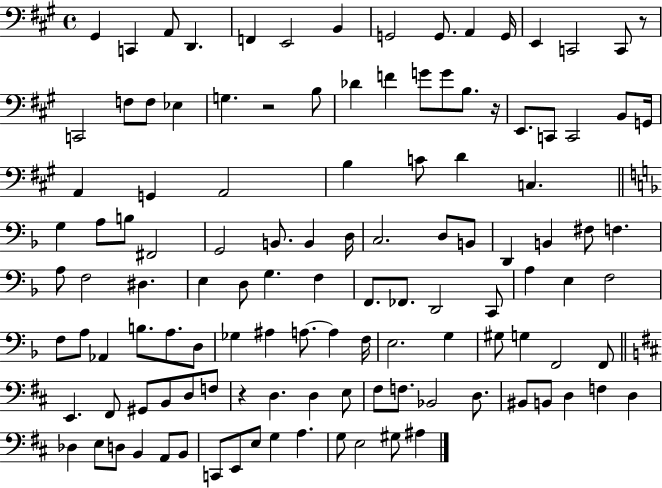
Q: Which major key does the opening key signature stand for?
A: A major